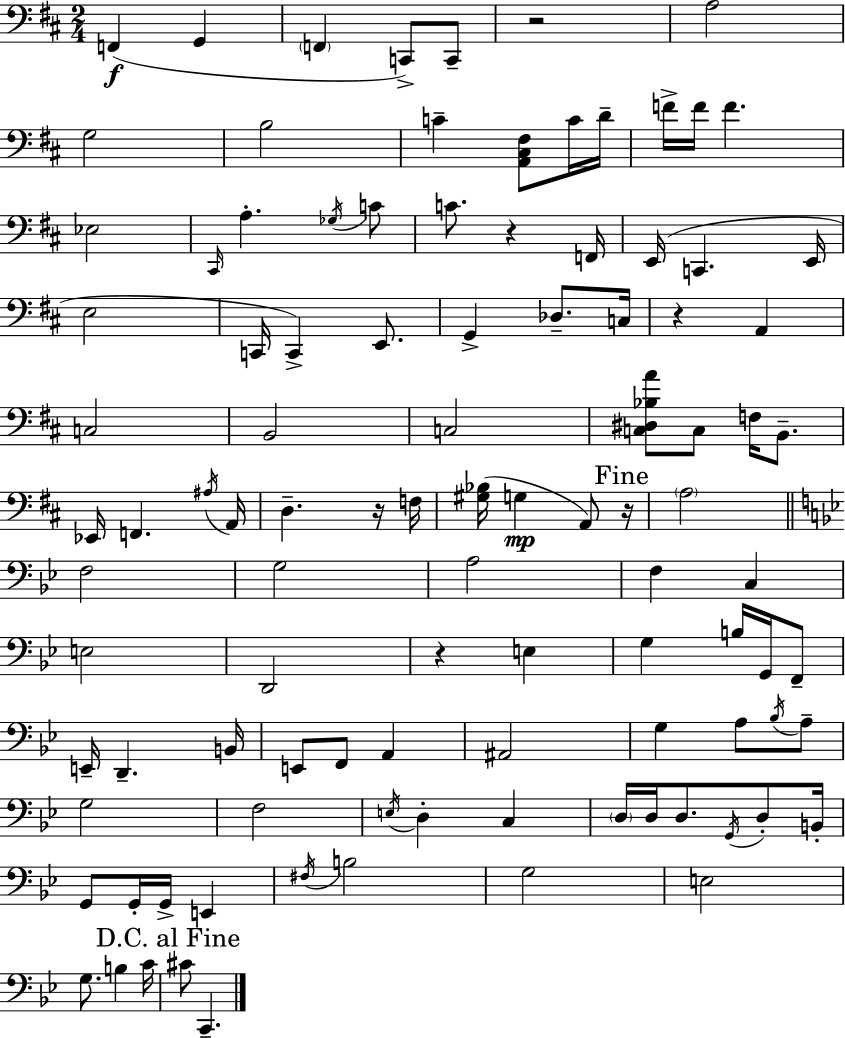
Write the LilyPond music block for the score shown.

{
  \clef bass
  \numericTimeSignature
  \time 2/4
  \key d \major
  f,4(\f g,4 | \parenthesize f,4 c,8->) c,8-- | r2 | a2 | \break g2 | b2 | c'4-- <a, cis fis>8 c'16 d'16-- | f'16-> f'16 f'4. | \break ees2 | \grace { cis,16 } a4.-. \acciaccatura { ges16 } c'8 | c'8. r4 f,16 | e,16( c,4. e,16 | \break e2 | c,16 c,4->) e,8. | g,4-> des8.-- c16 | r4 a,4 | \break c2 | b,2 | c2 | <c dis bes a'>8 c8 f16 b,8.-- | \break ees,16 f,4. \acciaccatura { ais16 } a,16 | d4.-- r16 f16 | <gis bes>16( g4\mp a,8) r16 | \once \override Score.RehearsalMark.break-visibility = #begin-of-line-invisible \once \override Score.RehearsalMark.self-alignment-X = #RIGHT \mark "Fine" \parenthesize a2 | \break \bar "||" \break \key bes \major f2 | g2 | a2 | f4 c4 | \break e2 | d,2 | r4 e4 | g4 b16 g,16 f,8-- | \break e,16-- d,4.-- b,16 | e,8 f,8 a,4 | ais,2 | g4 a8 \acciaccatura { bes16 } a8-- | \break g2 | f2 | \acciaccatura { e16 } d4-. c4 | \parenthesize d16 d16 d8. \acciaccatura { g,16 } d8-. b,16-. | \break g,8 g,16-. g,16-> e,4 | \acciaccatura { fis16 } b2 | g2 | e2 | \break g8. b4 c'16 | cis'8 c,4.-- | \once \override Score.RehearsalMark.break-visibility = #begin-of-line-invisible \once \override Score.RehearsalMark.self-alignment-X = #RIGHT \mark "D.C. al Fine" \bar "|."
}